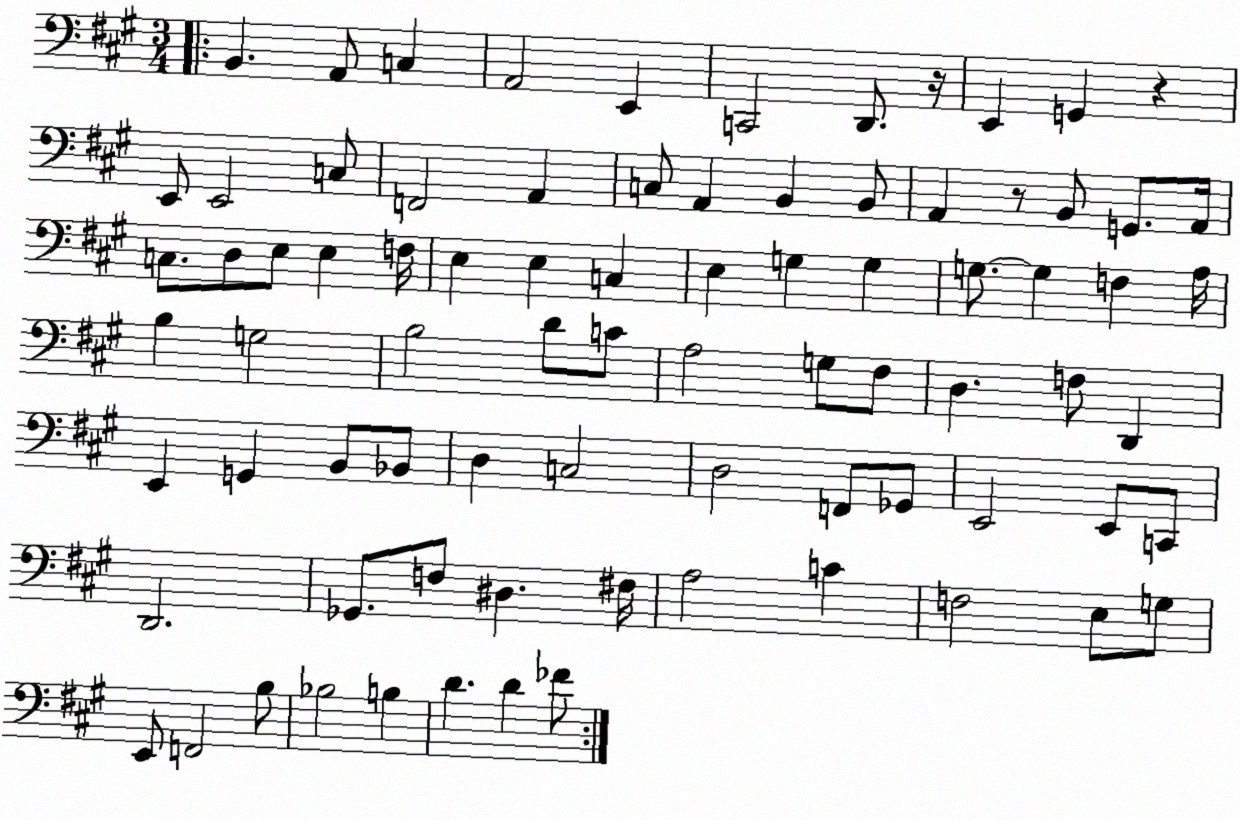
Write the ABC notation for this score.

X:1
T:
M:3/4
L:1/8
K:A clef=bass
|: B,,3 A,, =C,2 | A,,4 E,,2 | =C,,4 D,,3/2 z/2 | E,,2 =G,,2 z2 |
E,, E,,4 =C, | =F,,4 A,,2 | =C, A,,2 B,,2 B,, | A,,2 z B,, =G,,3/2 A,,/2 |
=C,3/2 D, E, E,2 =F,/2 | E,2 E,2 =C,2 | E,2 =G,2 =G,2 | =G,3/2- =G,2 =F,2 A,/2 |
B,2 =G,4 | B,4 D =C | A,4 =G, F, | D,3 =F, D,,2 |
E,,2 =G,,2 B,, _B,, | D,2 =C,4 | D,4 =F,, _G,, | E,,4 E,, =C,, |
D,,6 | _G,,3/2 =F, ^D,3 ^F,/2 | A,4 =C2 | =F,4 E, =G, |
E,, =F,,4 B, | _B,4 =B,2 | D3 D2 _F :|